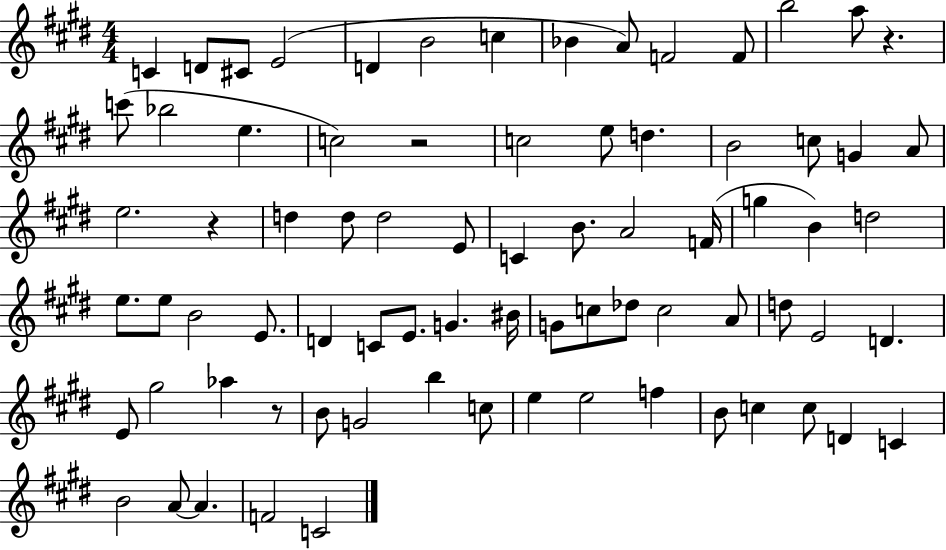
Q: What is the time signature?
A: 4/4